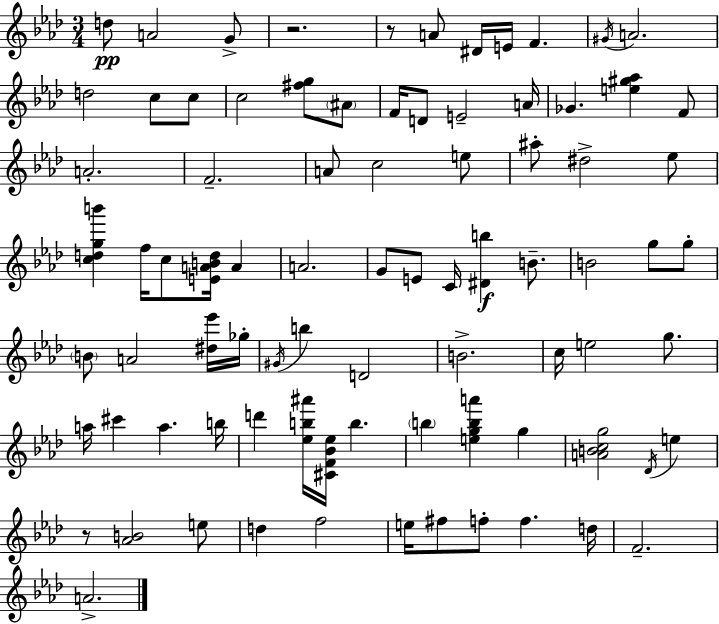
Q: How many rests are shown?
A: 3